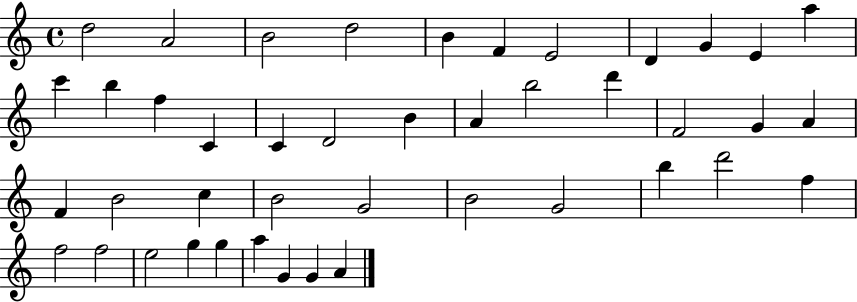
{
  \clef treble
  \time 4/4
  \defaultTimeSignature
  \key c \major
  d''2 a'2 | b'2 d''2 | b'4 f'4 e'2 | d'4 g'4 e'4 a''4 | \break c'''4 b''4 f''4 c'4 | c'4 d'2 b'4 | a'4 b''2 d'''4 | f'2 g'4 a'4 | \break f'4 b'2 c''4 | b'2 g'2 | b'2 g'2 | b''4 d'''2 f''4 | \break f''2 f''2 | e''2 g''4 g''4 | a''4 g'4 g'4 a'4 | \bar "|."
}